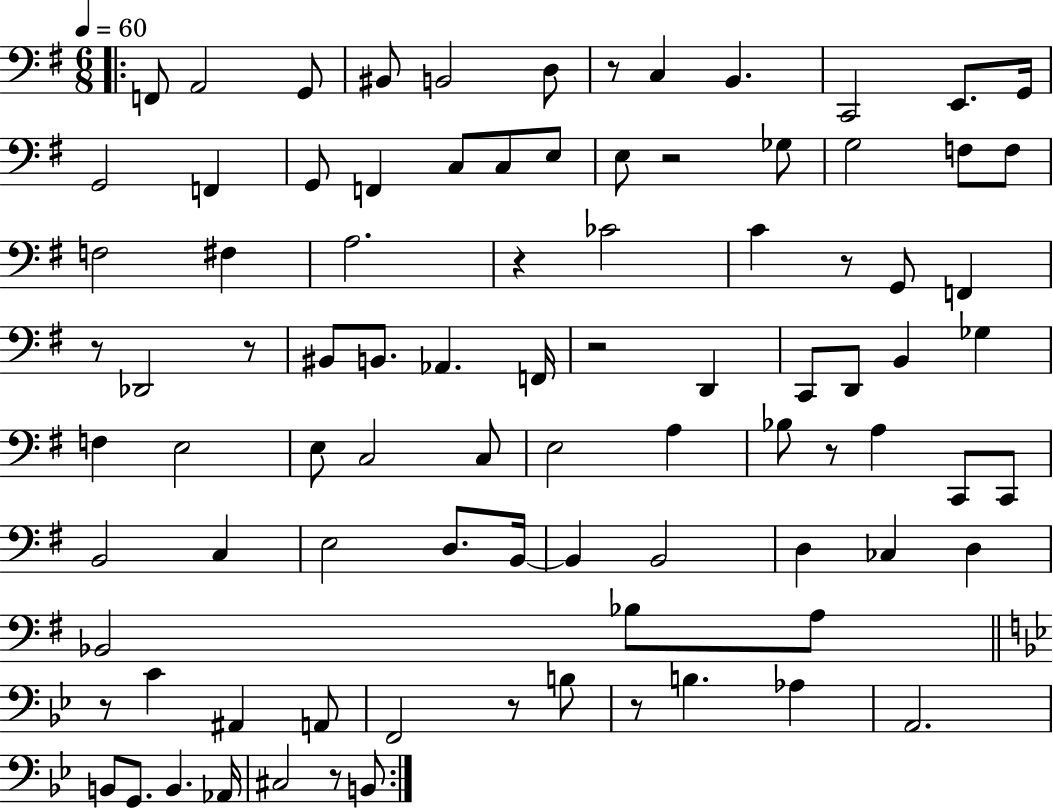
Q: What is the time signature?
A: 6/8